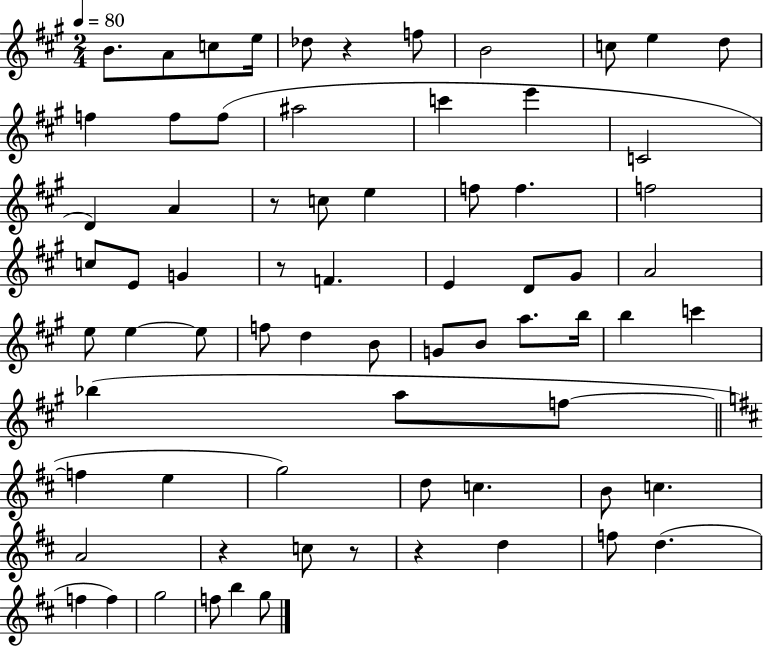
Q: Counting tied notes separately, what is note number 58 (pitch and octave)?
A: F5